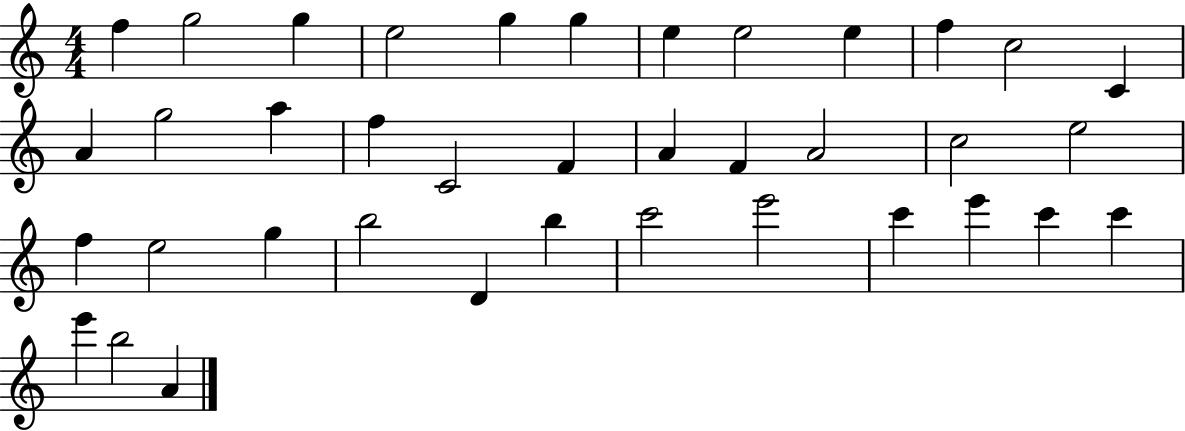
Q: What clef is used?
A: treble